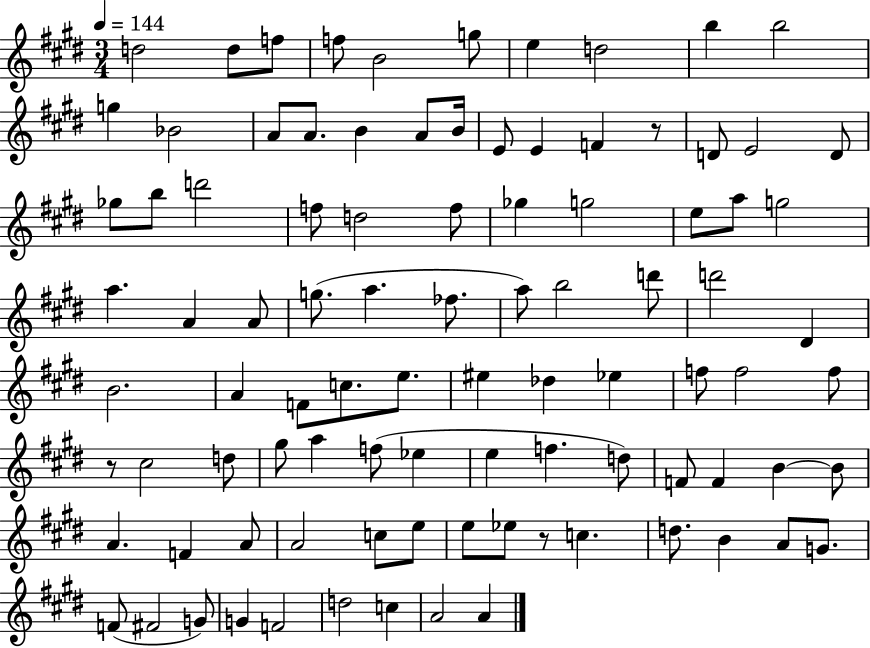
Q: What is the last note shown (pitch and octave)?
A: A4